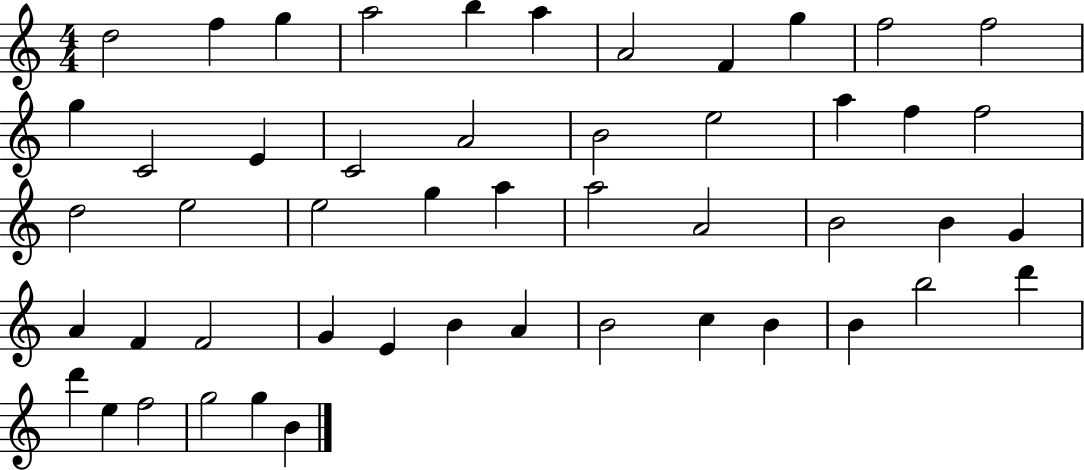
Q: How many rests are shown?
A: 0